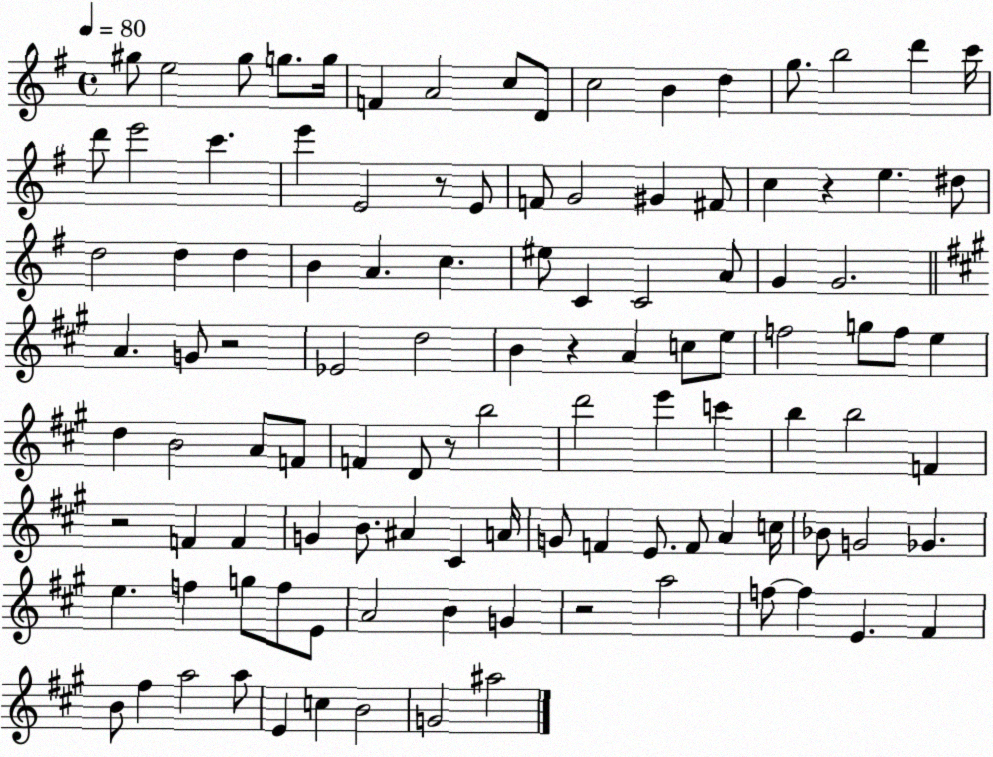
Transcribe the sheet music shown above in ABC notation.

X:1
T:
M:C
L:1/8
Q:1/4=80
K:G
^g e4 ^g =g3/2 =g/2 | =F2 A4 c D | c4 B2 d2 | g3/2 b4 d'2 c'/2 |
d' e'4 c'3 | e'2 E4 z E | =F G4 ^G2 ^F | c2 z2 e3 ^d |
d4 d2 d2 | B2 A3 c3 | ^e C2 C4 A | G2 G6 ||
K:A
A3 =G z4 | _E4 d4 | B2 z2 A2 =c e | =f4 =g =f e2 |
d2 B4 A =F | =F2 D z b4 | d'4 e'2 =c'2 | b2 b4 =F2 |
z4 =F2 =F2 | =G2 B3/2 ^A2 C2 =A/2 | =G =F2 E3/2 =F A2 =c/2 | _B =G4 _G3 |
e3 =f2 =g =f E | A4 B2 =G2 | z4 a4 | =f- =f2 E3 ^F2 |
B f2 a4 a | E2 =c2 B4 | =G4 ^a4 |]